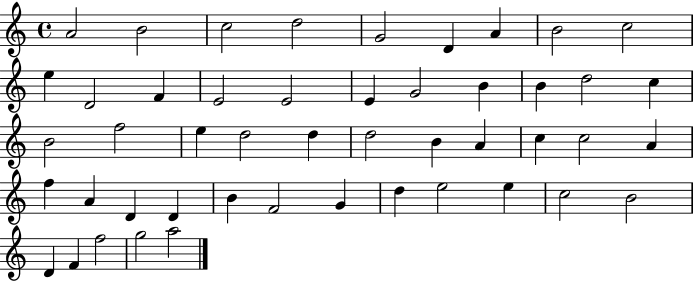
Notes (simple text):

A4/h B4/h C5/h D5/h G4/h D4/q A4/q B4/h C5/h E5/q D4/h F4/q E4/h E4/h E4/q G4/h B4/q B4/q D5/h C5/q B4/h F5/h E5/q D5/h D5/q D5/h B4/q A4/q C5/q C5/h A4/q F5/q A4/q D4/q D4/q B4/q F4/h G4/q D5/q E5/h E5/q C5/h B4/h D4/q F4/q F5/h G5/h A5/h